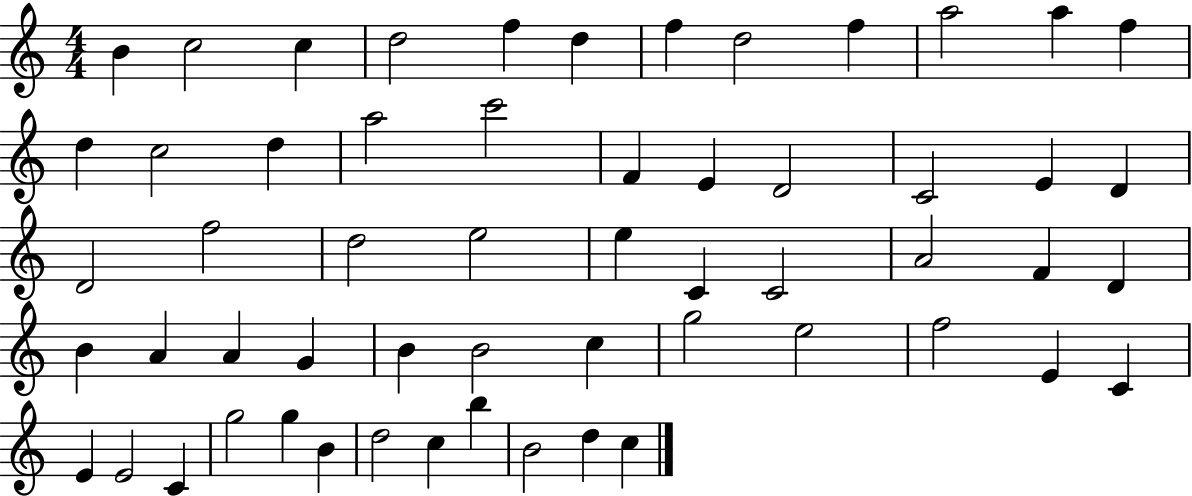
X:1
T:
M:4/4
L:1/8
K:C
B2 c4 c2 | d4 f2 d2 | f2 d4 f2 | a4 a2 f2 |
d2 c4 d2 | a4 c'4 | F2 E2 D4 | C4 E2 D2 |
D4 f4 | d4 e4 | e2 C2 C4 | A4 F2 D2 |
B2 A2 A2 G2 | B2 B4 c2 | g4 e4 | f4 E2 C2 |
E2 E4 C2 | g4 g2 B2 | d4 c2 b2 | B4 d2 c2 |]